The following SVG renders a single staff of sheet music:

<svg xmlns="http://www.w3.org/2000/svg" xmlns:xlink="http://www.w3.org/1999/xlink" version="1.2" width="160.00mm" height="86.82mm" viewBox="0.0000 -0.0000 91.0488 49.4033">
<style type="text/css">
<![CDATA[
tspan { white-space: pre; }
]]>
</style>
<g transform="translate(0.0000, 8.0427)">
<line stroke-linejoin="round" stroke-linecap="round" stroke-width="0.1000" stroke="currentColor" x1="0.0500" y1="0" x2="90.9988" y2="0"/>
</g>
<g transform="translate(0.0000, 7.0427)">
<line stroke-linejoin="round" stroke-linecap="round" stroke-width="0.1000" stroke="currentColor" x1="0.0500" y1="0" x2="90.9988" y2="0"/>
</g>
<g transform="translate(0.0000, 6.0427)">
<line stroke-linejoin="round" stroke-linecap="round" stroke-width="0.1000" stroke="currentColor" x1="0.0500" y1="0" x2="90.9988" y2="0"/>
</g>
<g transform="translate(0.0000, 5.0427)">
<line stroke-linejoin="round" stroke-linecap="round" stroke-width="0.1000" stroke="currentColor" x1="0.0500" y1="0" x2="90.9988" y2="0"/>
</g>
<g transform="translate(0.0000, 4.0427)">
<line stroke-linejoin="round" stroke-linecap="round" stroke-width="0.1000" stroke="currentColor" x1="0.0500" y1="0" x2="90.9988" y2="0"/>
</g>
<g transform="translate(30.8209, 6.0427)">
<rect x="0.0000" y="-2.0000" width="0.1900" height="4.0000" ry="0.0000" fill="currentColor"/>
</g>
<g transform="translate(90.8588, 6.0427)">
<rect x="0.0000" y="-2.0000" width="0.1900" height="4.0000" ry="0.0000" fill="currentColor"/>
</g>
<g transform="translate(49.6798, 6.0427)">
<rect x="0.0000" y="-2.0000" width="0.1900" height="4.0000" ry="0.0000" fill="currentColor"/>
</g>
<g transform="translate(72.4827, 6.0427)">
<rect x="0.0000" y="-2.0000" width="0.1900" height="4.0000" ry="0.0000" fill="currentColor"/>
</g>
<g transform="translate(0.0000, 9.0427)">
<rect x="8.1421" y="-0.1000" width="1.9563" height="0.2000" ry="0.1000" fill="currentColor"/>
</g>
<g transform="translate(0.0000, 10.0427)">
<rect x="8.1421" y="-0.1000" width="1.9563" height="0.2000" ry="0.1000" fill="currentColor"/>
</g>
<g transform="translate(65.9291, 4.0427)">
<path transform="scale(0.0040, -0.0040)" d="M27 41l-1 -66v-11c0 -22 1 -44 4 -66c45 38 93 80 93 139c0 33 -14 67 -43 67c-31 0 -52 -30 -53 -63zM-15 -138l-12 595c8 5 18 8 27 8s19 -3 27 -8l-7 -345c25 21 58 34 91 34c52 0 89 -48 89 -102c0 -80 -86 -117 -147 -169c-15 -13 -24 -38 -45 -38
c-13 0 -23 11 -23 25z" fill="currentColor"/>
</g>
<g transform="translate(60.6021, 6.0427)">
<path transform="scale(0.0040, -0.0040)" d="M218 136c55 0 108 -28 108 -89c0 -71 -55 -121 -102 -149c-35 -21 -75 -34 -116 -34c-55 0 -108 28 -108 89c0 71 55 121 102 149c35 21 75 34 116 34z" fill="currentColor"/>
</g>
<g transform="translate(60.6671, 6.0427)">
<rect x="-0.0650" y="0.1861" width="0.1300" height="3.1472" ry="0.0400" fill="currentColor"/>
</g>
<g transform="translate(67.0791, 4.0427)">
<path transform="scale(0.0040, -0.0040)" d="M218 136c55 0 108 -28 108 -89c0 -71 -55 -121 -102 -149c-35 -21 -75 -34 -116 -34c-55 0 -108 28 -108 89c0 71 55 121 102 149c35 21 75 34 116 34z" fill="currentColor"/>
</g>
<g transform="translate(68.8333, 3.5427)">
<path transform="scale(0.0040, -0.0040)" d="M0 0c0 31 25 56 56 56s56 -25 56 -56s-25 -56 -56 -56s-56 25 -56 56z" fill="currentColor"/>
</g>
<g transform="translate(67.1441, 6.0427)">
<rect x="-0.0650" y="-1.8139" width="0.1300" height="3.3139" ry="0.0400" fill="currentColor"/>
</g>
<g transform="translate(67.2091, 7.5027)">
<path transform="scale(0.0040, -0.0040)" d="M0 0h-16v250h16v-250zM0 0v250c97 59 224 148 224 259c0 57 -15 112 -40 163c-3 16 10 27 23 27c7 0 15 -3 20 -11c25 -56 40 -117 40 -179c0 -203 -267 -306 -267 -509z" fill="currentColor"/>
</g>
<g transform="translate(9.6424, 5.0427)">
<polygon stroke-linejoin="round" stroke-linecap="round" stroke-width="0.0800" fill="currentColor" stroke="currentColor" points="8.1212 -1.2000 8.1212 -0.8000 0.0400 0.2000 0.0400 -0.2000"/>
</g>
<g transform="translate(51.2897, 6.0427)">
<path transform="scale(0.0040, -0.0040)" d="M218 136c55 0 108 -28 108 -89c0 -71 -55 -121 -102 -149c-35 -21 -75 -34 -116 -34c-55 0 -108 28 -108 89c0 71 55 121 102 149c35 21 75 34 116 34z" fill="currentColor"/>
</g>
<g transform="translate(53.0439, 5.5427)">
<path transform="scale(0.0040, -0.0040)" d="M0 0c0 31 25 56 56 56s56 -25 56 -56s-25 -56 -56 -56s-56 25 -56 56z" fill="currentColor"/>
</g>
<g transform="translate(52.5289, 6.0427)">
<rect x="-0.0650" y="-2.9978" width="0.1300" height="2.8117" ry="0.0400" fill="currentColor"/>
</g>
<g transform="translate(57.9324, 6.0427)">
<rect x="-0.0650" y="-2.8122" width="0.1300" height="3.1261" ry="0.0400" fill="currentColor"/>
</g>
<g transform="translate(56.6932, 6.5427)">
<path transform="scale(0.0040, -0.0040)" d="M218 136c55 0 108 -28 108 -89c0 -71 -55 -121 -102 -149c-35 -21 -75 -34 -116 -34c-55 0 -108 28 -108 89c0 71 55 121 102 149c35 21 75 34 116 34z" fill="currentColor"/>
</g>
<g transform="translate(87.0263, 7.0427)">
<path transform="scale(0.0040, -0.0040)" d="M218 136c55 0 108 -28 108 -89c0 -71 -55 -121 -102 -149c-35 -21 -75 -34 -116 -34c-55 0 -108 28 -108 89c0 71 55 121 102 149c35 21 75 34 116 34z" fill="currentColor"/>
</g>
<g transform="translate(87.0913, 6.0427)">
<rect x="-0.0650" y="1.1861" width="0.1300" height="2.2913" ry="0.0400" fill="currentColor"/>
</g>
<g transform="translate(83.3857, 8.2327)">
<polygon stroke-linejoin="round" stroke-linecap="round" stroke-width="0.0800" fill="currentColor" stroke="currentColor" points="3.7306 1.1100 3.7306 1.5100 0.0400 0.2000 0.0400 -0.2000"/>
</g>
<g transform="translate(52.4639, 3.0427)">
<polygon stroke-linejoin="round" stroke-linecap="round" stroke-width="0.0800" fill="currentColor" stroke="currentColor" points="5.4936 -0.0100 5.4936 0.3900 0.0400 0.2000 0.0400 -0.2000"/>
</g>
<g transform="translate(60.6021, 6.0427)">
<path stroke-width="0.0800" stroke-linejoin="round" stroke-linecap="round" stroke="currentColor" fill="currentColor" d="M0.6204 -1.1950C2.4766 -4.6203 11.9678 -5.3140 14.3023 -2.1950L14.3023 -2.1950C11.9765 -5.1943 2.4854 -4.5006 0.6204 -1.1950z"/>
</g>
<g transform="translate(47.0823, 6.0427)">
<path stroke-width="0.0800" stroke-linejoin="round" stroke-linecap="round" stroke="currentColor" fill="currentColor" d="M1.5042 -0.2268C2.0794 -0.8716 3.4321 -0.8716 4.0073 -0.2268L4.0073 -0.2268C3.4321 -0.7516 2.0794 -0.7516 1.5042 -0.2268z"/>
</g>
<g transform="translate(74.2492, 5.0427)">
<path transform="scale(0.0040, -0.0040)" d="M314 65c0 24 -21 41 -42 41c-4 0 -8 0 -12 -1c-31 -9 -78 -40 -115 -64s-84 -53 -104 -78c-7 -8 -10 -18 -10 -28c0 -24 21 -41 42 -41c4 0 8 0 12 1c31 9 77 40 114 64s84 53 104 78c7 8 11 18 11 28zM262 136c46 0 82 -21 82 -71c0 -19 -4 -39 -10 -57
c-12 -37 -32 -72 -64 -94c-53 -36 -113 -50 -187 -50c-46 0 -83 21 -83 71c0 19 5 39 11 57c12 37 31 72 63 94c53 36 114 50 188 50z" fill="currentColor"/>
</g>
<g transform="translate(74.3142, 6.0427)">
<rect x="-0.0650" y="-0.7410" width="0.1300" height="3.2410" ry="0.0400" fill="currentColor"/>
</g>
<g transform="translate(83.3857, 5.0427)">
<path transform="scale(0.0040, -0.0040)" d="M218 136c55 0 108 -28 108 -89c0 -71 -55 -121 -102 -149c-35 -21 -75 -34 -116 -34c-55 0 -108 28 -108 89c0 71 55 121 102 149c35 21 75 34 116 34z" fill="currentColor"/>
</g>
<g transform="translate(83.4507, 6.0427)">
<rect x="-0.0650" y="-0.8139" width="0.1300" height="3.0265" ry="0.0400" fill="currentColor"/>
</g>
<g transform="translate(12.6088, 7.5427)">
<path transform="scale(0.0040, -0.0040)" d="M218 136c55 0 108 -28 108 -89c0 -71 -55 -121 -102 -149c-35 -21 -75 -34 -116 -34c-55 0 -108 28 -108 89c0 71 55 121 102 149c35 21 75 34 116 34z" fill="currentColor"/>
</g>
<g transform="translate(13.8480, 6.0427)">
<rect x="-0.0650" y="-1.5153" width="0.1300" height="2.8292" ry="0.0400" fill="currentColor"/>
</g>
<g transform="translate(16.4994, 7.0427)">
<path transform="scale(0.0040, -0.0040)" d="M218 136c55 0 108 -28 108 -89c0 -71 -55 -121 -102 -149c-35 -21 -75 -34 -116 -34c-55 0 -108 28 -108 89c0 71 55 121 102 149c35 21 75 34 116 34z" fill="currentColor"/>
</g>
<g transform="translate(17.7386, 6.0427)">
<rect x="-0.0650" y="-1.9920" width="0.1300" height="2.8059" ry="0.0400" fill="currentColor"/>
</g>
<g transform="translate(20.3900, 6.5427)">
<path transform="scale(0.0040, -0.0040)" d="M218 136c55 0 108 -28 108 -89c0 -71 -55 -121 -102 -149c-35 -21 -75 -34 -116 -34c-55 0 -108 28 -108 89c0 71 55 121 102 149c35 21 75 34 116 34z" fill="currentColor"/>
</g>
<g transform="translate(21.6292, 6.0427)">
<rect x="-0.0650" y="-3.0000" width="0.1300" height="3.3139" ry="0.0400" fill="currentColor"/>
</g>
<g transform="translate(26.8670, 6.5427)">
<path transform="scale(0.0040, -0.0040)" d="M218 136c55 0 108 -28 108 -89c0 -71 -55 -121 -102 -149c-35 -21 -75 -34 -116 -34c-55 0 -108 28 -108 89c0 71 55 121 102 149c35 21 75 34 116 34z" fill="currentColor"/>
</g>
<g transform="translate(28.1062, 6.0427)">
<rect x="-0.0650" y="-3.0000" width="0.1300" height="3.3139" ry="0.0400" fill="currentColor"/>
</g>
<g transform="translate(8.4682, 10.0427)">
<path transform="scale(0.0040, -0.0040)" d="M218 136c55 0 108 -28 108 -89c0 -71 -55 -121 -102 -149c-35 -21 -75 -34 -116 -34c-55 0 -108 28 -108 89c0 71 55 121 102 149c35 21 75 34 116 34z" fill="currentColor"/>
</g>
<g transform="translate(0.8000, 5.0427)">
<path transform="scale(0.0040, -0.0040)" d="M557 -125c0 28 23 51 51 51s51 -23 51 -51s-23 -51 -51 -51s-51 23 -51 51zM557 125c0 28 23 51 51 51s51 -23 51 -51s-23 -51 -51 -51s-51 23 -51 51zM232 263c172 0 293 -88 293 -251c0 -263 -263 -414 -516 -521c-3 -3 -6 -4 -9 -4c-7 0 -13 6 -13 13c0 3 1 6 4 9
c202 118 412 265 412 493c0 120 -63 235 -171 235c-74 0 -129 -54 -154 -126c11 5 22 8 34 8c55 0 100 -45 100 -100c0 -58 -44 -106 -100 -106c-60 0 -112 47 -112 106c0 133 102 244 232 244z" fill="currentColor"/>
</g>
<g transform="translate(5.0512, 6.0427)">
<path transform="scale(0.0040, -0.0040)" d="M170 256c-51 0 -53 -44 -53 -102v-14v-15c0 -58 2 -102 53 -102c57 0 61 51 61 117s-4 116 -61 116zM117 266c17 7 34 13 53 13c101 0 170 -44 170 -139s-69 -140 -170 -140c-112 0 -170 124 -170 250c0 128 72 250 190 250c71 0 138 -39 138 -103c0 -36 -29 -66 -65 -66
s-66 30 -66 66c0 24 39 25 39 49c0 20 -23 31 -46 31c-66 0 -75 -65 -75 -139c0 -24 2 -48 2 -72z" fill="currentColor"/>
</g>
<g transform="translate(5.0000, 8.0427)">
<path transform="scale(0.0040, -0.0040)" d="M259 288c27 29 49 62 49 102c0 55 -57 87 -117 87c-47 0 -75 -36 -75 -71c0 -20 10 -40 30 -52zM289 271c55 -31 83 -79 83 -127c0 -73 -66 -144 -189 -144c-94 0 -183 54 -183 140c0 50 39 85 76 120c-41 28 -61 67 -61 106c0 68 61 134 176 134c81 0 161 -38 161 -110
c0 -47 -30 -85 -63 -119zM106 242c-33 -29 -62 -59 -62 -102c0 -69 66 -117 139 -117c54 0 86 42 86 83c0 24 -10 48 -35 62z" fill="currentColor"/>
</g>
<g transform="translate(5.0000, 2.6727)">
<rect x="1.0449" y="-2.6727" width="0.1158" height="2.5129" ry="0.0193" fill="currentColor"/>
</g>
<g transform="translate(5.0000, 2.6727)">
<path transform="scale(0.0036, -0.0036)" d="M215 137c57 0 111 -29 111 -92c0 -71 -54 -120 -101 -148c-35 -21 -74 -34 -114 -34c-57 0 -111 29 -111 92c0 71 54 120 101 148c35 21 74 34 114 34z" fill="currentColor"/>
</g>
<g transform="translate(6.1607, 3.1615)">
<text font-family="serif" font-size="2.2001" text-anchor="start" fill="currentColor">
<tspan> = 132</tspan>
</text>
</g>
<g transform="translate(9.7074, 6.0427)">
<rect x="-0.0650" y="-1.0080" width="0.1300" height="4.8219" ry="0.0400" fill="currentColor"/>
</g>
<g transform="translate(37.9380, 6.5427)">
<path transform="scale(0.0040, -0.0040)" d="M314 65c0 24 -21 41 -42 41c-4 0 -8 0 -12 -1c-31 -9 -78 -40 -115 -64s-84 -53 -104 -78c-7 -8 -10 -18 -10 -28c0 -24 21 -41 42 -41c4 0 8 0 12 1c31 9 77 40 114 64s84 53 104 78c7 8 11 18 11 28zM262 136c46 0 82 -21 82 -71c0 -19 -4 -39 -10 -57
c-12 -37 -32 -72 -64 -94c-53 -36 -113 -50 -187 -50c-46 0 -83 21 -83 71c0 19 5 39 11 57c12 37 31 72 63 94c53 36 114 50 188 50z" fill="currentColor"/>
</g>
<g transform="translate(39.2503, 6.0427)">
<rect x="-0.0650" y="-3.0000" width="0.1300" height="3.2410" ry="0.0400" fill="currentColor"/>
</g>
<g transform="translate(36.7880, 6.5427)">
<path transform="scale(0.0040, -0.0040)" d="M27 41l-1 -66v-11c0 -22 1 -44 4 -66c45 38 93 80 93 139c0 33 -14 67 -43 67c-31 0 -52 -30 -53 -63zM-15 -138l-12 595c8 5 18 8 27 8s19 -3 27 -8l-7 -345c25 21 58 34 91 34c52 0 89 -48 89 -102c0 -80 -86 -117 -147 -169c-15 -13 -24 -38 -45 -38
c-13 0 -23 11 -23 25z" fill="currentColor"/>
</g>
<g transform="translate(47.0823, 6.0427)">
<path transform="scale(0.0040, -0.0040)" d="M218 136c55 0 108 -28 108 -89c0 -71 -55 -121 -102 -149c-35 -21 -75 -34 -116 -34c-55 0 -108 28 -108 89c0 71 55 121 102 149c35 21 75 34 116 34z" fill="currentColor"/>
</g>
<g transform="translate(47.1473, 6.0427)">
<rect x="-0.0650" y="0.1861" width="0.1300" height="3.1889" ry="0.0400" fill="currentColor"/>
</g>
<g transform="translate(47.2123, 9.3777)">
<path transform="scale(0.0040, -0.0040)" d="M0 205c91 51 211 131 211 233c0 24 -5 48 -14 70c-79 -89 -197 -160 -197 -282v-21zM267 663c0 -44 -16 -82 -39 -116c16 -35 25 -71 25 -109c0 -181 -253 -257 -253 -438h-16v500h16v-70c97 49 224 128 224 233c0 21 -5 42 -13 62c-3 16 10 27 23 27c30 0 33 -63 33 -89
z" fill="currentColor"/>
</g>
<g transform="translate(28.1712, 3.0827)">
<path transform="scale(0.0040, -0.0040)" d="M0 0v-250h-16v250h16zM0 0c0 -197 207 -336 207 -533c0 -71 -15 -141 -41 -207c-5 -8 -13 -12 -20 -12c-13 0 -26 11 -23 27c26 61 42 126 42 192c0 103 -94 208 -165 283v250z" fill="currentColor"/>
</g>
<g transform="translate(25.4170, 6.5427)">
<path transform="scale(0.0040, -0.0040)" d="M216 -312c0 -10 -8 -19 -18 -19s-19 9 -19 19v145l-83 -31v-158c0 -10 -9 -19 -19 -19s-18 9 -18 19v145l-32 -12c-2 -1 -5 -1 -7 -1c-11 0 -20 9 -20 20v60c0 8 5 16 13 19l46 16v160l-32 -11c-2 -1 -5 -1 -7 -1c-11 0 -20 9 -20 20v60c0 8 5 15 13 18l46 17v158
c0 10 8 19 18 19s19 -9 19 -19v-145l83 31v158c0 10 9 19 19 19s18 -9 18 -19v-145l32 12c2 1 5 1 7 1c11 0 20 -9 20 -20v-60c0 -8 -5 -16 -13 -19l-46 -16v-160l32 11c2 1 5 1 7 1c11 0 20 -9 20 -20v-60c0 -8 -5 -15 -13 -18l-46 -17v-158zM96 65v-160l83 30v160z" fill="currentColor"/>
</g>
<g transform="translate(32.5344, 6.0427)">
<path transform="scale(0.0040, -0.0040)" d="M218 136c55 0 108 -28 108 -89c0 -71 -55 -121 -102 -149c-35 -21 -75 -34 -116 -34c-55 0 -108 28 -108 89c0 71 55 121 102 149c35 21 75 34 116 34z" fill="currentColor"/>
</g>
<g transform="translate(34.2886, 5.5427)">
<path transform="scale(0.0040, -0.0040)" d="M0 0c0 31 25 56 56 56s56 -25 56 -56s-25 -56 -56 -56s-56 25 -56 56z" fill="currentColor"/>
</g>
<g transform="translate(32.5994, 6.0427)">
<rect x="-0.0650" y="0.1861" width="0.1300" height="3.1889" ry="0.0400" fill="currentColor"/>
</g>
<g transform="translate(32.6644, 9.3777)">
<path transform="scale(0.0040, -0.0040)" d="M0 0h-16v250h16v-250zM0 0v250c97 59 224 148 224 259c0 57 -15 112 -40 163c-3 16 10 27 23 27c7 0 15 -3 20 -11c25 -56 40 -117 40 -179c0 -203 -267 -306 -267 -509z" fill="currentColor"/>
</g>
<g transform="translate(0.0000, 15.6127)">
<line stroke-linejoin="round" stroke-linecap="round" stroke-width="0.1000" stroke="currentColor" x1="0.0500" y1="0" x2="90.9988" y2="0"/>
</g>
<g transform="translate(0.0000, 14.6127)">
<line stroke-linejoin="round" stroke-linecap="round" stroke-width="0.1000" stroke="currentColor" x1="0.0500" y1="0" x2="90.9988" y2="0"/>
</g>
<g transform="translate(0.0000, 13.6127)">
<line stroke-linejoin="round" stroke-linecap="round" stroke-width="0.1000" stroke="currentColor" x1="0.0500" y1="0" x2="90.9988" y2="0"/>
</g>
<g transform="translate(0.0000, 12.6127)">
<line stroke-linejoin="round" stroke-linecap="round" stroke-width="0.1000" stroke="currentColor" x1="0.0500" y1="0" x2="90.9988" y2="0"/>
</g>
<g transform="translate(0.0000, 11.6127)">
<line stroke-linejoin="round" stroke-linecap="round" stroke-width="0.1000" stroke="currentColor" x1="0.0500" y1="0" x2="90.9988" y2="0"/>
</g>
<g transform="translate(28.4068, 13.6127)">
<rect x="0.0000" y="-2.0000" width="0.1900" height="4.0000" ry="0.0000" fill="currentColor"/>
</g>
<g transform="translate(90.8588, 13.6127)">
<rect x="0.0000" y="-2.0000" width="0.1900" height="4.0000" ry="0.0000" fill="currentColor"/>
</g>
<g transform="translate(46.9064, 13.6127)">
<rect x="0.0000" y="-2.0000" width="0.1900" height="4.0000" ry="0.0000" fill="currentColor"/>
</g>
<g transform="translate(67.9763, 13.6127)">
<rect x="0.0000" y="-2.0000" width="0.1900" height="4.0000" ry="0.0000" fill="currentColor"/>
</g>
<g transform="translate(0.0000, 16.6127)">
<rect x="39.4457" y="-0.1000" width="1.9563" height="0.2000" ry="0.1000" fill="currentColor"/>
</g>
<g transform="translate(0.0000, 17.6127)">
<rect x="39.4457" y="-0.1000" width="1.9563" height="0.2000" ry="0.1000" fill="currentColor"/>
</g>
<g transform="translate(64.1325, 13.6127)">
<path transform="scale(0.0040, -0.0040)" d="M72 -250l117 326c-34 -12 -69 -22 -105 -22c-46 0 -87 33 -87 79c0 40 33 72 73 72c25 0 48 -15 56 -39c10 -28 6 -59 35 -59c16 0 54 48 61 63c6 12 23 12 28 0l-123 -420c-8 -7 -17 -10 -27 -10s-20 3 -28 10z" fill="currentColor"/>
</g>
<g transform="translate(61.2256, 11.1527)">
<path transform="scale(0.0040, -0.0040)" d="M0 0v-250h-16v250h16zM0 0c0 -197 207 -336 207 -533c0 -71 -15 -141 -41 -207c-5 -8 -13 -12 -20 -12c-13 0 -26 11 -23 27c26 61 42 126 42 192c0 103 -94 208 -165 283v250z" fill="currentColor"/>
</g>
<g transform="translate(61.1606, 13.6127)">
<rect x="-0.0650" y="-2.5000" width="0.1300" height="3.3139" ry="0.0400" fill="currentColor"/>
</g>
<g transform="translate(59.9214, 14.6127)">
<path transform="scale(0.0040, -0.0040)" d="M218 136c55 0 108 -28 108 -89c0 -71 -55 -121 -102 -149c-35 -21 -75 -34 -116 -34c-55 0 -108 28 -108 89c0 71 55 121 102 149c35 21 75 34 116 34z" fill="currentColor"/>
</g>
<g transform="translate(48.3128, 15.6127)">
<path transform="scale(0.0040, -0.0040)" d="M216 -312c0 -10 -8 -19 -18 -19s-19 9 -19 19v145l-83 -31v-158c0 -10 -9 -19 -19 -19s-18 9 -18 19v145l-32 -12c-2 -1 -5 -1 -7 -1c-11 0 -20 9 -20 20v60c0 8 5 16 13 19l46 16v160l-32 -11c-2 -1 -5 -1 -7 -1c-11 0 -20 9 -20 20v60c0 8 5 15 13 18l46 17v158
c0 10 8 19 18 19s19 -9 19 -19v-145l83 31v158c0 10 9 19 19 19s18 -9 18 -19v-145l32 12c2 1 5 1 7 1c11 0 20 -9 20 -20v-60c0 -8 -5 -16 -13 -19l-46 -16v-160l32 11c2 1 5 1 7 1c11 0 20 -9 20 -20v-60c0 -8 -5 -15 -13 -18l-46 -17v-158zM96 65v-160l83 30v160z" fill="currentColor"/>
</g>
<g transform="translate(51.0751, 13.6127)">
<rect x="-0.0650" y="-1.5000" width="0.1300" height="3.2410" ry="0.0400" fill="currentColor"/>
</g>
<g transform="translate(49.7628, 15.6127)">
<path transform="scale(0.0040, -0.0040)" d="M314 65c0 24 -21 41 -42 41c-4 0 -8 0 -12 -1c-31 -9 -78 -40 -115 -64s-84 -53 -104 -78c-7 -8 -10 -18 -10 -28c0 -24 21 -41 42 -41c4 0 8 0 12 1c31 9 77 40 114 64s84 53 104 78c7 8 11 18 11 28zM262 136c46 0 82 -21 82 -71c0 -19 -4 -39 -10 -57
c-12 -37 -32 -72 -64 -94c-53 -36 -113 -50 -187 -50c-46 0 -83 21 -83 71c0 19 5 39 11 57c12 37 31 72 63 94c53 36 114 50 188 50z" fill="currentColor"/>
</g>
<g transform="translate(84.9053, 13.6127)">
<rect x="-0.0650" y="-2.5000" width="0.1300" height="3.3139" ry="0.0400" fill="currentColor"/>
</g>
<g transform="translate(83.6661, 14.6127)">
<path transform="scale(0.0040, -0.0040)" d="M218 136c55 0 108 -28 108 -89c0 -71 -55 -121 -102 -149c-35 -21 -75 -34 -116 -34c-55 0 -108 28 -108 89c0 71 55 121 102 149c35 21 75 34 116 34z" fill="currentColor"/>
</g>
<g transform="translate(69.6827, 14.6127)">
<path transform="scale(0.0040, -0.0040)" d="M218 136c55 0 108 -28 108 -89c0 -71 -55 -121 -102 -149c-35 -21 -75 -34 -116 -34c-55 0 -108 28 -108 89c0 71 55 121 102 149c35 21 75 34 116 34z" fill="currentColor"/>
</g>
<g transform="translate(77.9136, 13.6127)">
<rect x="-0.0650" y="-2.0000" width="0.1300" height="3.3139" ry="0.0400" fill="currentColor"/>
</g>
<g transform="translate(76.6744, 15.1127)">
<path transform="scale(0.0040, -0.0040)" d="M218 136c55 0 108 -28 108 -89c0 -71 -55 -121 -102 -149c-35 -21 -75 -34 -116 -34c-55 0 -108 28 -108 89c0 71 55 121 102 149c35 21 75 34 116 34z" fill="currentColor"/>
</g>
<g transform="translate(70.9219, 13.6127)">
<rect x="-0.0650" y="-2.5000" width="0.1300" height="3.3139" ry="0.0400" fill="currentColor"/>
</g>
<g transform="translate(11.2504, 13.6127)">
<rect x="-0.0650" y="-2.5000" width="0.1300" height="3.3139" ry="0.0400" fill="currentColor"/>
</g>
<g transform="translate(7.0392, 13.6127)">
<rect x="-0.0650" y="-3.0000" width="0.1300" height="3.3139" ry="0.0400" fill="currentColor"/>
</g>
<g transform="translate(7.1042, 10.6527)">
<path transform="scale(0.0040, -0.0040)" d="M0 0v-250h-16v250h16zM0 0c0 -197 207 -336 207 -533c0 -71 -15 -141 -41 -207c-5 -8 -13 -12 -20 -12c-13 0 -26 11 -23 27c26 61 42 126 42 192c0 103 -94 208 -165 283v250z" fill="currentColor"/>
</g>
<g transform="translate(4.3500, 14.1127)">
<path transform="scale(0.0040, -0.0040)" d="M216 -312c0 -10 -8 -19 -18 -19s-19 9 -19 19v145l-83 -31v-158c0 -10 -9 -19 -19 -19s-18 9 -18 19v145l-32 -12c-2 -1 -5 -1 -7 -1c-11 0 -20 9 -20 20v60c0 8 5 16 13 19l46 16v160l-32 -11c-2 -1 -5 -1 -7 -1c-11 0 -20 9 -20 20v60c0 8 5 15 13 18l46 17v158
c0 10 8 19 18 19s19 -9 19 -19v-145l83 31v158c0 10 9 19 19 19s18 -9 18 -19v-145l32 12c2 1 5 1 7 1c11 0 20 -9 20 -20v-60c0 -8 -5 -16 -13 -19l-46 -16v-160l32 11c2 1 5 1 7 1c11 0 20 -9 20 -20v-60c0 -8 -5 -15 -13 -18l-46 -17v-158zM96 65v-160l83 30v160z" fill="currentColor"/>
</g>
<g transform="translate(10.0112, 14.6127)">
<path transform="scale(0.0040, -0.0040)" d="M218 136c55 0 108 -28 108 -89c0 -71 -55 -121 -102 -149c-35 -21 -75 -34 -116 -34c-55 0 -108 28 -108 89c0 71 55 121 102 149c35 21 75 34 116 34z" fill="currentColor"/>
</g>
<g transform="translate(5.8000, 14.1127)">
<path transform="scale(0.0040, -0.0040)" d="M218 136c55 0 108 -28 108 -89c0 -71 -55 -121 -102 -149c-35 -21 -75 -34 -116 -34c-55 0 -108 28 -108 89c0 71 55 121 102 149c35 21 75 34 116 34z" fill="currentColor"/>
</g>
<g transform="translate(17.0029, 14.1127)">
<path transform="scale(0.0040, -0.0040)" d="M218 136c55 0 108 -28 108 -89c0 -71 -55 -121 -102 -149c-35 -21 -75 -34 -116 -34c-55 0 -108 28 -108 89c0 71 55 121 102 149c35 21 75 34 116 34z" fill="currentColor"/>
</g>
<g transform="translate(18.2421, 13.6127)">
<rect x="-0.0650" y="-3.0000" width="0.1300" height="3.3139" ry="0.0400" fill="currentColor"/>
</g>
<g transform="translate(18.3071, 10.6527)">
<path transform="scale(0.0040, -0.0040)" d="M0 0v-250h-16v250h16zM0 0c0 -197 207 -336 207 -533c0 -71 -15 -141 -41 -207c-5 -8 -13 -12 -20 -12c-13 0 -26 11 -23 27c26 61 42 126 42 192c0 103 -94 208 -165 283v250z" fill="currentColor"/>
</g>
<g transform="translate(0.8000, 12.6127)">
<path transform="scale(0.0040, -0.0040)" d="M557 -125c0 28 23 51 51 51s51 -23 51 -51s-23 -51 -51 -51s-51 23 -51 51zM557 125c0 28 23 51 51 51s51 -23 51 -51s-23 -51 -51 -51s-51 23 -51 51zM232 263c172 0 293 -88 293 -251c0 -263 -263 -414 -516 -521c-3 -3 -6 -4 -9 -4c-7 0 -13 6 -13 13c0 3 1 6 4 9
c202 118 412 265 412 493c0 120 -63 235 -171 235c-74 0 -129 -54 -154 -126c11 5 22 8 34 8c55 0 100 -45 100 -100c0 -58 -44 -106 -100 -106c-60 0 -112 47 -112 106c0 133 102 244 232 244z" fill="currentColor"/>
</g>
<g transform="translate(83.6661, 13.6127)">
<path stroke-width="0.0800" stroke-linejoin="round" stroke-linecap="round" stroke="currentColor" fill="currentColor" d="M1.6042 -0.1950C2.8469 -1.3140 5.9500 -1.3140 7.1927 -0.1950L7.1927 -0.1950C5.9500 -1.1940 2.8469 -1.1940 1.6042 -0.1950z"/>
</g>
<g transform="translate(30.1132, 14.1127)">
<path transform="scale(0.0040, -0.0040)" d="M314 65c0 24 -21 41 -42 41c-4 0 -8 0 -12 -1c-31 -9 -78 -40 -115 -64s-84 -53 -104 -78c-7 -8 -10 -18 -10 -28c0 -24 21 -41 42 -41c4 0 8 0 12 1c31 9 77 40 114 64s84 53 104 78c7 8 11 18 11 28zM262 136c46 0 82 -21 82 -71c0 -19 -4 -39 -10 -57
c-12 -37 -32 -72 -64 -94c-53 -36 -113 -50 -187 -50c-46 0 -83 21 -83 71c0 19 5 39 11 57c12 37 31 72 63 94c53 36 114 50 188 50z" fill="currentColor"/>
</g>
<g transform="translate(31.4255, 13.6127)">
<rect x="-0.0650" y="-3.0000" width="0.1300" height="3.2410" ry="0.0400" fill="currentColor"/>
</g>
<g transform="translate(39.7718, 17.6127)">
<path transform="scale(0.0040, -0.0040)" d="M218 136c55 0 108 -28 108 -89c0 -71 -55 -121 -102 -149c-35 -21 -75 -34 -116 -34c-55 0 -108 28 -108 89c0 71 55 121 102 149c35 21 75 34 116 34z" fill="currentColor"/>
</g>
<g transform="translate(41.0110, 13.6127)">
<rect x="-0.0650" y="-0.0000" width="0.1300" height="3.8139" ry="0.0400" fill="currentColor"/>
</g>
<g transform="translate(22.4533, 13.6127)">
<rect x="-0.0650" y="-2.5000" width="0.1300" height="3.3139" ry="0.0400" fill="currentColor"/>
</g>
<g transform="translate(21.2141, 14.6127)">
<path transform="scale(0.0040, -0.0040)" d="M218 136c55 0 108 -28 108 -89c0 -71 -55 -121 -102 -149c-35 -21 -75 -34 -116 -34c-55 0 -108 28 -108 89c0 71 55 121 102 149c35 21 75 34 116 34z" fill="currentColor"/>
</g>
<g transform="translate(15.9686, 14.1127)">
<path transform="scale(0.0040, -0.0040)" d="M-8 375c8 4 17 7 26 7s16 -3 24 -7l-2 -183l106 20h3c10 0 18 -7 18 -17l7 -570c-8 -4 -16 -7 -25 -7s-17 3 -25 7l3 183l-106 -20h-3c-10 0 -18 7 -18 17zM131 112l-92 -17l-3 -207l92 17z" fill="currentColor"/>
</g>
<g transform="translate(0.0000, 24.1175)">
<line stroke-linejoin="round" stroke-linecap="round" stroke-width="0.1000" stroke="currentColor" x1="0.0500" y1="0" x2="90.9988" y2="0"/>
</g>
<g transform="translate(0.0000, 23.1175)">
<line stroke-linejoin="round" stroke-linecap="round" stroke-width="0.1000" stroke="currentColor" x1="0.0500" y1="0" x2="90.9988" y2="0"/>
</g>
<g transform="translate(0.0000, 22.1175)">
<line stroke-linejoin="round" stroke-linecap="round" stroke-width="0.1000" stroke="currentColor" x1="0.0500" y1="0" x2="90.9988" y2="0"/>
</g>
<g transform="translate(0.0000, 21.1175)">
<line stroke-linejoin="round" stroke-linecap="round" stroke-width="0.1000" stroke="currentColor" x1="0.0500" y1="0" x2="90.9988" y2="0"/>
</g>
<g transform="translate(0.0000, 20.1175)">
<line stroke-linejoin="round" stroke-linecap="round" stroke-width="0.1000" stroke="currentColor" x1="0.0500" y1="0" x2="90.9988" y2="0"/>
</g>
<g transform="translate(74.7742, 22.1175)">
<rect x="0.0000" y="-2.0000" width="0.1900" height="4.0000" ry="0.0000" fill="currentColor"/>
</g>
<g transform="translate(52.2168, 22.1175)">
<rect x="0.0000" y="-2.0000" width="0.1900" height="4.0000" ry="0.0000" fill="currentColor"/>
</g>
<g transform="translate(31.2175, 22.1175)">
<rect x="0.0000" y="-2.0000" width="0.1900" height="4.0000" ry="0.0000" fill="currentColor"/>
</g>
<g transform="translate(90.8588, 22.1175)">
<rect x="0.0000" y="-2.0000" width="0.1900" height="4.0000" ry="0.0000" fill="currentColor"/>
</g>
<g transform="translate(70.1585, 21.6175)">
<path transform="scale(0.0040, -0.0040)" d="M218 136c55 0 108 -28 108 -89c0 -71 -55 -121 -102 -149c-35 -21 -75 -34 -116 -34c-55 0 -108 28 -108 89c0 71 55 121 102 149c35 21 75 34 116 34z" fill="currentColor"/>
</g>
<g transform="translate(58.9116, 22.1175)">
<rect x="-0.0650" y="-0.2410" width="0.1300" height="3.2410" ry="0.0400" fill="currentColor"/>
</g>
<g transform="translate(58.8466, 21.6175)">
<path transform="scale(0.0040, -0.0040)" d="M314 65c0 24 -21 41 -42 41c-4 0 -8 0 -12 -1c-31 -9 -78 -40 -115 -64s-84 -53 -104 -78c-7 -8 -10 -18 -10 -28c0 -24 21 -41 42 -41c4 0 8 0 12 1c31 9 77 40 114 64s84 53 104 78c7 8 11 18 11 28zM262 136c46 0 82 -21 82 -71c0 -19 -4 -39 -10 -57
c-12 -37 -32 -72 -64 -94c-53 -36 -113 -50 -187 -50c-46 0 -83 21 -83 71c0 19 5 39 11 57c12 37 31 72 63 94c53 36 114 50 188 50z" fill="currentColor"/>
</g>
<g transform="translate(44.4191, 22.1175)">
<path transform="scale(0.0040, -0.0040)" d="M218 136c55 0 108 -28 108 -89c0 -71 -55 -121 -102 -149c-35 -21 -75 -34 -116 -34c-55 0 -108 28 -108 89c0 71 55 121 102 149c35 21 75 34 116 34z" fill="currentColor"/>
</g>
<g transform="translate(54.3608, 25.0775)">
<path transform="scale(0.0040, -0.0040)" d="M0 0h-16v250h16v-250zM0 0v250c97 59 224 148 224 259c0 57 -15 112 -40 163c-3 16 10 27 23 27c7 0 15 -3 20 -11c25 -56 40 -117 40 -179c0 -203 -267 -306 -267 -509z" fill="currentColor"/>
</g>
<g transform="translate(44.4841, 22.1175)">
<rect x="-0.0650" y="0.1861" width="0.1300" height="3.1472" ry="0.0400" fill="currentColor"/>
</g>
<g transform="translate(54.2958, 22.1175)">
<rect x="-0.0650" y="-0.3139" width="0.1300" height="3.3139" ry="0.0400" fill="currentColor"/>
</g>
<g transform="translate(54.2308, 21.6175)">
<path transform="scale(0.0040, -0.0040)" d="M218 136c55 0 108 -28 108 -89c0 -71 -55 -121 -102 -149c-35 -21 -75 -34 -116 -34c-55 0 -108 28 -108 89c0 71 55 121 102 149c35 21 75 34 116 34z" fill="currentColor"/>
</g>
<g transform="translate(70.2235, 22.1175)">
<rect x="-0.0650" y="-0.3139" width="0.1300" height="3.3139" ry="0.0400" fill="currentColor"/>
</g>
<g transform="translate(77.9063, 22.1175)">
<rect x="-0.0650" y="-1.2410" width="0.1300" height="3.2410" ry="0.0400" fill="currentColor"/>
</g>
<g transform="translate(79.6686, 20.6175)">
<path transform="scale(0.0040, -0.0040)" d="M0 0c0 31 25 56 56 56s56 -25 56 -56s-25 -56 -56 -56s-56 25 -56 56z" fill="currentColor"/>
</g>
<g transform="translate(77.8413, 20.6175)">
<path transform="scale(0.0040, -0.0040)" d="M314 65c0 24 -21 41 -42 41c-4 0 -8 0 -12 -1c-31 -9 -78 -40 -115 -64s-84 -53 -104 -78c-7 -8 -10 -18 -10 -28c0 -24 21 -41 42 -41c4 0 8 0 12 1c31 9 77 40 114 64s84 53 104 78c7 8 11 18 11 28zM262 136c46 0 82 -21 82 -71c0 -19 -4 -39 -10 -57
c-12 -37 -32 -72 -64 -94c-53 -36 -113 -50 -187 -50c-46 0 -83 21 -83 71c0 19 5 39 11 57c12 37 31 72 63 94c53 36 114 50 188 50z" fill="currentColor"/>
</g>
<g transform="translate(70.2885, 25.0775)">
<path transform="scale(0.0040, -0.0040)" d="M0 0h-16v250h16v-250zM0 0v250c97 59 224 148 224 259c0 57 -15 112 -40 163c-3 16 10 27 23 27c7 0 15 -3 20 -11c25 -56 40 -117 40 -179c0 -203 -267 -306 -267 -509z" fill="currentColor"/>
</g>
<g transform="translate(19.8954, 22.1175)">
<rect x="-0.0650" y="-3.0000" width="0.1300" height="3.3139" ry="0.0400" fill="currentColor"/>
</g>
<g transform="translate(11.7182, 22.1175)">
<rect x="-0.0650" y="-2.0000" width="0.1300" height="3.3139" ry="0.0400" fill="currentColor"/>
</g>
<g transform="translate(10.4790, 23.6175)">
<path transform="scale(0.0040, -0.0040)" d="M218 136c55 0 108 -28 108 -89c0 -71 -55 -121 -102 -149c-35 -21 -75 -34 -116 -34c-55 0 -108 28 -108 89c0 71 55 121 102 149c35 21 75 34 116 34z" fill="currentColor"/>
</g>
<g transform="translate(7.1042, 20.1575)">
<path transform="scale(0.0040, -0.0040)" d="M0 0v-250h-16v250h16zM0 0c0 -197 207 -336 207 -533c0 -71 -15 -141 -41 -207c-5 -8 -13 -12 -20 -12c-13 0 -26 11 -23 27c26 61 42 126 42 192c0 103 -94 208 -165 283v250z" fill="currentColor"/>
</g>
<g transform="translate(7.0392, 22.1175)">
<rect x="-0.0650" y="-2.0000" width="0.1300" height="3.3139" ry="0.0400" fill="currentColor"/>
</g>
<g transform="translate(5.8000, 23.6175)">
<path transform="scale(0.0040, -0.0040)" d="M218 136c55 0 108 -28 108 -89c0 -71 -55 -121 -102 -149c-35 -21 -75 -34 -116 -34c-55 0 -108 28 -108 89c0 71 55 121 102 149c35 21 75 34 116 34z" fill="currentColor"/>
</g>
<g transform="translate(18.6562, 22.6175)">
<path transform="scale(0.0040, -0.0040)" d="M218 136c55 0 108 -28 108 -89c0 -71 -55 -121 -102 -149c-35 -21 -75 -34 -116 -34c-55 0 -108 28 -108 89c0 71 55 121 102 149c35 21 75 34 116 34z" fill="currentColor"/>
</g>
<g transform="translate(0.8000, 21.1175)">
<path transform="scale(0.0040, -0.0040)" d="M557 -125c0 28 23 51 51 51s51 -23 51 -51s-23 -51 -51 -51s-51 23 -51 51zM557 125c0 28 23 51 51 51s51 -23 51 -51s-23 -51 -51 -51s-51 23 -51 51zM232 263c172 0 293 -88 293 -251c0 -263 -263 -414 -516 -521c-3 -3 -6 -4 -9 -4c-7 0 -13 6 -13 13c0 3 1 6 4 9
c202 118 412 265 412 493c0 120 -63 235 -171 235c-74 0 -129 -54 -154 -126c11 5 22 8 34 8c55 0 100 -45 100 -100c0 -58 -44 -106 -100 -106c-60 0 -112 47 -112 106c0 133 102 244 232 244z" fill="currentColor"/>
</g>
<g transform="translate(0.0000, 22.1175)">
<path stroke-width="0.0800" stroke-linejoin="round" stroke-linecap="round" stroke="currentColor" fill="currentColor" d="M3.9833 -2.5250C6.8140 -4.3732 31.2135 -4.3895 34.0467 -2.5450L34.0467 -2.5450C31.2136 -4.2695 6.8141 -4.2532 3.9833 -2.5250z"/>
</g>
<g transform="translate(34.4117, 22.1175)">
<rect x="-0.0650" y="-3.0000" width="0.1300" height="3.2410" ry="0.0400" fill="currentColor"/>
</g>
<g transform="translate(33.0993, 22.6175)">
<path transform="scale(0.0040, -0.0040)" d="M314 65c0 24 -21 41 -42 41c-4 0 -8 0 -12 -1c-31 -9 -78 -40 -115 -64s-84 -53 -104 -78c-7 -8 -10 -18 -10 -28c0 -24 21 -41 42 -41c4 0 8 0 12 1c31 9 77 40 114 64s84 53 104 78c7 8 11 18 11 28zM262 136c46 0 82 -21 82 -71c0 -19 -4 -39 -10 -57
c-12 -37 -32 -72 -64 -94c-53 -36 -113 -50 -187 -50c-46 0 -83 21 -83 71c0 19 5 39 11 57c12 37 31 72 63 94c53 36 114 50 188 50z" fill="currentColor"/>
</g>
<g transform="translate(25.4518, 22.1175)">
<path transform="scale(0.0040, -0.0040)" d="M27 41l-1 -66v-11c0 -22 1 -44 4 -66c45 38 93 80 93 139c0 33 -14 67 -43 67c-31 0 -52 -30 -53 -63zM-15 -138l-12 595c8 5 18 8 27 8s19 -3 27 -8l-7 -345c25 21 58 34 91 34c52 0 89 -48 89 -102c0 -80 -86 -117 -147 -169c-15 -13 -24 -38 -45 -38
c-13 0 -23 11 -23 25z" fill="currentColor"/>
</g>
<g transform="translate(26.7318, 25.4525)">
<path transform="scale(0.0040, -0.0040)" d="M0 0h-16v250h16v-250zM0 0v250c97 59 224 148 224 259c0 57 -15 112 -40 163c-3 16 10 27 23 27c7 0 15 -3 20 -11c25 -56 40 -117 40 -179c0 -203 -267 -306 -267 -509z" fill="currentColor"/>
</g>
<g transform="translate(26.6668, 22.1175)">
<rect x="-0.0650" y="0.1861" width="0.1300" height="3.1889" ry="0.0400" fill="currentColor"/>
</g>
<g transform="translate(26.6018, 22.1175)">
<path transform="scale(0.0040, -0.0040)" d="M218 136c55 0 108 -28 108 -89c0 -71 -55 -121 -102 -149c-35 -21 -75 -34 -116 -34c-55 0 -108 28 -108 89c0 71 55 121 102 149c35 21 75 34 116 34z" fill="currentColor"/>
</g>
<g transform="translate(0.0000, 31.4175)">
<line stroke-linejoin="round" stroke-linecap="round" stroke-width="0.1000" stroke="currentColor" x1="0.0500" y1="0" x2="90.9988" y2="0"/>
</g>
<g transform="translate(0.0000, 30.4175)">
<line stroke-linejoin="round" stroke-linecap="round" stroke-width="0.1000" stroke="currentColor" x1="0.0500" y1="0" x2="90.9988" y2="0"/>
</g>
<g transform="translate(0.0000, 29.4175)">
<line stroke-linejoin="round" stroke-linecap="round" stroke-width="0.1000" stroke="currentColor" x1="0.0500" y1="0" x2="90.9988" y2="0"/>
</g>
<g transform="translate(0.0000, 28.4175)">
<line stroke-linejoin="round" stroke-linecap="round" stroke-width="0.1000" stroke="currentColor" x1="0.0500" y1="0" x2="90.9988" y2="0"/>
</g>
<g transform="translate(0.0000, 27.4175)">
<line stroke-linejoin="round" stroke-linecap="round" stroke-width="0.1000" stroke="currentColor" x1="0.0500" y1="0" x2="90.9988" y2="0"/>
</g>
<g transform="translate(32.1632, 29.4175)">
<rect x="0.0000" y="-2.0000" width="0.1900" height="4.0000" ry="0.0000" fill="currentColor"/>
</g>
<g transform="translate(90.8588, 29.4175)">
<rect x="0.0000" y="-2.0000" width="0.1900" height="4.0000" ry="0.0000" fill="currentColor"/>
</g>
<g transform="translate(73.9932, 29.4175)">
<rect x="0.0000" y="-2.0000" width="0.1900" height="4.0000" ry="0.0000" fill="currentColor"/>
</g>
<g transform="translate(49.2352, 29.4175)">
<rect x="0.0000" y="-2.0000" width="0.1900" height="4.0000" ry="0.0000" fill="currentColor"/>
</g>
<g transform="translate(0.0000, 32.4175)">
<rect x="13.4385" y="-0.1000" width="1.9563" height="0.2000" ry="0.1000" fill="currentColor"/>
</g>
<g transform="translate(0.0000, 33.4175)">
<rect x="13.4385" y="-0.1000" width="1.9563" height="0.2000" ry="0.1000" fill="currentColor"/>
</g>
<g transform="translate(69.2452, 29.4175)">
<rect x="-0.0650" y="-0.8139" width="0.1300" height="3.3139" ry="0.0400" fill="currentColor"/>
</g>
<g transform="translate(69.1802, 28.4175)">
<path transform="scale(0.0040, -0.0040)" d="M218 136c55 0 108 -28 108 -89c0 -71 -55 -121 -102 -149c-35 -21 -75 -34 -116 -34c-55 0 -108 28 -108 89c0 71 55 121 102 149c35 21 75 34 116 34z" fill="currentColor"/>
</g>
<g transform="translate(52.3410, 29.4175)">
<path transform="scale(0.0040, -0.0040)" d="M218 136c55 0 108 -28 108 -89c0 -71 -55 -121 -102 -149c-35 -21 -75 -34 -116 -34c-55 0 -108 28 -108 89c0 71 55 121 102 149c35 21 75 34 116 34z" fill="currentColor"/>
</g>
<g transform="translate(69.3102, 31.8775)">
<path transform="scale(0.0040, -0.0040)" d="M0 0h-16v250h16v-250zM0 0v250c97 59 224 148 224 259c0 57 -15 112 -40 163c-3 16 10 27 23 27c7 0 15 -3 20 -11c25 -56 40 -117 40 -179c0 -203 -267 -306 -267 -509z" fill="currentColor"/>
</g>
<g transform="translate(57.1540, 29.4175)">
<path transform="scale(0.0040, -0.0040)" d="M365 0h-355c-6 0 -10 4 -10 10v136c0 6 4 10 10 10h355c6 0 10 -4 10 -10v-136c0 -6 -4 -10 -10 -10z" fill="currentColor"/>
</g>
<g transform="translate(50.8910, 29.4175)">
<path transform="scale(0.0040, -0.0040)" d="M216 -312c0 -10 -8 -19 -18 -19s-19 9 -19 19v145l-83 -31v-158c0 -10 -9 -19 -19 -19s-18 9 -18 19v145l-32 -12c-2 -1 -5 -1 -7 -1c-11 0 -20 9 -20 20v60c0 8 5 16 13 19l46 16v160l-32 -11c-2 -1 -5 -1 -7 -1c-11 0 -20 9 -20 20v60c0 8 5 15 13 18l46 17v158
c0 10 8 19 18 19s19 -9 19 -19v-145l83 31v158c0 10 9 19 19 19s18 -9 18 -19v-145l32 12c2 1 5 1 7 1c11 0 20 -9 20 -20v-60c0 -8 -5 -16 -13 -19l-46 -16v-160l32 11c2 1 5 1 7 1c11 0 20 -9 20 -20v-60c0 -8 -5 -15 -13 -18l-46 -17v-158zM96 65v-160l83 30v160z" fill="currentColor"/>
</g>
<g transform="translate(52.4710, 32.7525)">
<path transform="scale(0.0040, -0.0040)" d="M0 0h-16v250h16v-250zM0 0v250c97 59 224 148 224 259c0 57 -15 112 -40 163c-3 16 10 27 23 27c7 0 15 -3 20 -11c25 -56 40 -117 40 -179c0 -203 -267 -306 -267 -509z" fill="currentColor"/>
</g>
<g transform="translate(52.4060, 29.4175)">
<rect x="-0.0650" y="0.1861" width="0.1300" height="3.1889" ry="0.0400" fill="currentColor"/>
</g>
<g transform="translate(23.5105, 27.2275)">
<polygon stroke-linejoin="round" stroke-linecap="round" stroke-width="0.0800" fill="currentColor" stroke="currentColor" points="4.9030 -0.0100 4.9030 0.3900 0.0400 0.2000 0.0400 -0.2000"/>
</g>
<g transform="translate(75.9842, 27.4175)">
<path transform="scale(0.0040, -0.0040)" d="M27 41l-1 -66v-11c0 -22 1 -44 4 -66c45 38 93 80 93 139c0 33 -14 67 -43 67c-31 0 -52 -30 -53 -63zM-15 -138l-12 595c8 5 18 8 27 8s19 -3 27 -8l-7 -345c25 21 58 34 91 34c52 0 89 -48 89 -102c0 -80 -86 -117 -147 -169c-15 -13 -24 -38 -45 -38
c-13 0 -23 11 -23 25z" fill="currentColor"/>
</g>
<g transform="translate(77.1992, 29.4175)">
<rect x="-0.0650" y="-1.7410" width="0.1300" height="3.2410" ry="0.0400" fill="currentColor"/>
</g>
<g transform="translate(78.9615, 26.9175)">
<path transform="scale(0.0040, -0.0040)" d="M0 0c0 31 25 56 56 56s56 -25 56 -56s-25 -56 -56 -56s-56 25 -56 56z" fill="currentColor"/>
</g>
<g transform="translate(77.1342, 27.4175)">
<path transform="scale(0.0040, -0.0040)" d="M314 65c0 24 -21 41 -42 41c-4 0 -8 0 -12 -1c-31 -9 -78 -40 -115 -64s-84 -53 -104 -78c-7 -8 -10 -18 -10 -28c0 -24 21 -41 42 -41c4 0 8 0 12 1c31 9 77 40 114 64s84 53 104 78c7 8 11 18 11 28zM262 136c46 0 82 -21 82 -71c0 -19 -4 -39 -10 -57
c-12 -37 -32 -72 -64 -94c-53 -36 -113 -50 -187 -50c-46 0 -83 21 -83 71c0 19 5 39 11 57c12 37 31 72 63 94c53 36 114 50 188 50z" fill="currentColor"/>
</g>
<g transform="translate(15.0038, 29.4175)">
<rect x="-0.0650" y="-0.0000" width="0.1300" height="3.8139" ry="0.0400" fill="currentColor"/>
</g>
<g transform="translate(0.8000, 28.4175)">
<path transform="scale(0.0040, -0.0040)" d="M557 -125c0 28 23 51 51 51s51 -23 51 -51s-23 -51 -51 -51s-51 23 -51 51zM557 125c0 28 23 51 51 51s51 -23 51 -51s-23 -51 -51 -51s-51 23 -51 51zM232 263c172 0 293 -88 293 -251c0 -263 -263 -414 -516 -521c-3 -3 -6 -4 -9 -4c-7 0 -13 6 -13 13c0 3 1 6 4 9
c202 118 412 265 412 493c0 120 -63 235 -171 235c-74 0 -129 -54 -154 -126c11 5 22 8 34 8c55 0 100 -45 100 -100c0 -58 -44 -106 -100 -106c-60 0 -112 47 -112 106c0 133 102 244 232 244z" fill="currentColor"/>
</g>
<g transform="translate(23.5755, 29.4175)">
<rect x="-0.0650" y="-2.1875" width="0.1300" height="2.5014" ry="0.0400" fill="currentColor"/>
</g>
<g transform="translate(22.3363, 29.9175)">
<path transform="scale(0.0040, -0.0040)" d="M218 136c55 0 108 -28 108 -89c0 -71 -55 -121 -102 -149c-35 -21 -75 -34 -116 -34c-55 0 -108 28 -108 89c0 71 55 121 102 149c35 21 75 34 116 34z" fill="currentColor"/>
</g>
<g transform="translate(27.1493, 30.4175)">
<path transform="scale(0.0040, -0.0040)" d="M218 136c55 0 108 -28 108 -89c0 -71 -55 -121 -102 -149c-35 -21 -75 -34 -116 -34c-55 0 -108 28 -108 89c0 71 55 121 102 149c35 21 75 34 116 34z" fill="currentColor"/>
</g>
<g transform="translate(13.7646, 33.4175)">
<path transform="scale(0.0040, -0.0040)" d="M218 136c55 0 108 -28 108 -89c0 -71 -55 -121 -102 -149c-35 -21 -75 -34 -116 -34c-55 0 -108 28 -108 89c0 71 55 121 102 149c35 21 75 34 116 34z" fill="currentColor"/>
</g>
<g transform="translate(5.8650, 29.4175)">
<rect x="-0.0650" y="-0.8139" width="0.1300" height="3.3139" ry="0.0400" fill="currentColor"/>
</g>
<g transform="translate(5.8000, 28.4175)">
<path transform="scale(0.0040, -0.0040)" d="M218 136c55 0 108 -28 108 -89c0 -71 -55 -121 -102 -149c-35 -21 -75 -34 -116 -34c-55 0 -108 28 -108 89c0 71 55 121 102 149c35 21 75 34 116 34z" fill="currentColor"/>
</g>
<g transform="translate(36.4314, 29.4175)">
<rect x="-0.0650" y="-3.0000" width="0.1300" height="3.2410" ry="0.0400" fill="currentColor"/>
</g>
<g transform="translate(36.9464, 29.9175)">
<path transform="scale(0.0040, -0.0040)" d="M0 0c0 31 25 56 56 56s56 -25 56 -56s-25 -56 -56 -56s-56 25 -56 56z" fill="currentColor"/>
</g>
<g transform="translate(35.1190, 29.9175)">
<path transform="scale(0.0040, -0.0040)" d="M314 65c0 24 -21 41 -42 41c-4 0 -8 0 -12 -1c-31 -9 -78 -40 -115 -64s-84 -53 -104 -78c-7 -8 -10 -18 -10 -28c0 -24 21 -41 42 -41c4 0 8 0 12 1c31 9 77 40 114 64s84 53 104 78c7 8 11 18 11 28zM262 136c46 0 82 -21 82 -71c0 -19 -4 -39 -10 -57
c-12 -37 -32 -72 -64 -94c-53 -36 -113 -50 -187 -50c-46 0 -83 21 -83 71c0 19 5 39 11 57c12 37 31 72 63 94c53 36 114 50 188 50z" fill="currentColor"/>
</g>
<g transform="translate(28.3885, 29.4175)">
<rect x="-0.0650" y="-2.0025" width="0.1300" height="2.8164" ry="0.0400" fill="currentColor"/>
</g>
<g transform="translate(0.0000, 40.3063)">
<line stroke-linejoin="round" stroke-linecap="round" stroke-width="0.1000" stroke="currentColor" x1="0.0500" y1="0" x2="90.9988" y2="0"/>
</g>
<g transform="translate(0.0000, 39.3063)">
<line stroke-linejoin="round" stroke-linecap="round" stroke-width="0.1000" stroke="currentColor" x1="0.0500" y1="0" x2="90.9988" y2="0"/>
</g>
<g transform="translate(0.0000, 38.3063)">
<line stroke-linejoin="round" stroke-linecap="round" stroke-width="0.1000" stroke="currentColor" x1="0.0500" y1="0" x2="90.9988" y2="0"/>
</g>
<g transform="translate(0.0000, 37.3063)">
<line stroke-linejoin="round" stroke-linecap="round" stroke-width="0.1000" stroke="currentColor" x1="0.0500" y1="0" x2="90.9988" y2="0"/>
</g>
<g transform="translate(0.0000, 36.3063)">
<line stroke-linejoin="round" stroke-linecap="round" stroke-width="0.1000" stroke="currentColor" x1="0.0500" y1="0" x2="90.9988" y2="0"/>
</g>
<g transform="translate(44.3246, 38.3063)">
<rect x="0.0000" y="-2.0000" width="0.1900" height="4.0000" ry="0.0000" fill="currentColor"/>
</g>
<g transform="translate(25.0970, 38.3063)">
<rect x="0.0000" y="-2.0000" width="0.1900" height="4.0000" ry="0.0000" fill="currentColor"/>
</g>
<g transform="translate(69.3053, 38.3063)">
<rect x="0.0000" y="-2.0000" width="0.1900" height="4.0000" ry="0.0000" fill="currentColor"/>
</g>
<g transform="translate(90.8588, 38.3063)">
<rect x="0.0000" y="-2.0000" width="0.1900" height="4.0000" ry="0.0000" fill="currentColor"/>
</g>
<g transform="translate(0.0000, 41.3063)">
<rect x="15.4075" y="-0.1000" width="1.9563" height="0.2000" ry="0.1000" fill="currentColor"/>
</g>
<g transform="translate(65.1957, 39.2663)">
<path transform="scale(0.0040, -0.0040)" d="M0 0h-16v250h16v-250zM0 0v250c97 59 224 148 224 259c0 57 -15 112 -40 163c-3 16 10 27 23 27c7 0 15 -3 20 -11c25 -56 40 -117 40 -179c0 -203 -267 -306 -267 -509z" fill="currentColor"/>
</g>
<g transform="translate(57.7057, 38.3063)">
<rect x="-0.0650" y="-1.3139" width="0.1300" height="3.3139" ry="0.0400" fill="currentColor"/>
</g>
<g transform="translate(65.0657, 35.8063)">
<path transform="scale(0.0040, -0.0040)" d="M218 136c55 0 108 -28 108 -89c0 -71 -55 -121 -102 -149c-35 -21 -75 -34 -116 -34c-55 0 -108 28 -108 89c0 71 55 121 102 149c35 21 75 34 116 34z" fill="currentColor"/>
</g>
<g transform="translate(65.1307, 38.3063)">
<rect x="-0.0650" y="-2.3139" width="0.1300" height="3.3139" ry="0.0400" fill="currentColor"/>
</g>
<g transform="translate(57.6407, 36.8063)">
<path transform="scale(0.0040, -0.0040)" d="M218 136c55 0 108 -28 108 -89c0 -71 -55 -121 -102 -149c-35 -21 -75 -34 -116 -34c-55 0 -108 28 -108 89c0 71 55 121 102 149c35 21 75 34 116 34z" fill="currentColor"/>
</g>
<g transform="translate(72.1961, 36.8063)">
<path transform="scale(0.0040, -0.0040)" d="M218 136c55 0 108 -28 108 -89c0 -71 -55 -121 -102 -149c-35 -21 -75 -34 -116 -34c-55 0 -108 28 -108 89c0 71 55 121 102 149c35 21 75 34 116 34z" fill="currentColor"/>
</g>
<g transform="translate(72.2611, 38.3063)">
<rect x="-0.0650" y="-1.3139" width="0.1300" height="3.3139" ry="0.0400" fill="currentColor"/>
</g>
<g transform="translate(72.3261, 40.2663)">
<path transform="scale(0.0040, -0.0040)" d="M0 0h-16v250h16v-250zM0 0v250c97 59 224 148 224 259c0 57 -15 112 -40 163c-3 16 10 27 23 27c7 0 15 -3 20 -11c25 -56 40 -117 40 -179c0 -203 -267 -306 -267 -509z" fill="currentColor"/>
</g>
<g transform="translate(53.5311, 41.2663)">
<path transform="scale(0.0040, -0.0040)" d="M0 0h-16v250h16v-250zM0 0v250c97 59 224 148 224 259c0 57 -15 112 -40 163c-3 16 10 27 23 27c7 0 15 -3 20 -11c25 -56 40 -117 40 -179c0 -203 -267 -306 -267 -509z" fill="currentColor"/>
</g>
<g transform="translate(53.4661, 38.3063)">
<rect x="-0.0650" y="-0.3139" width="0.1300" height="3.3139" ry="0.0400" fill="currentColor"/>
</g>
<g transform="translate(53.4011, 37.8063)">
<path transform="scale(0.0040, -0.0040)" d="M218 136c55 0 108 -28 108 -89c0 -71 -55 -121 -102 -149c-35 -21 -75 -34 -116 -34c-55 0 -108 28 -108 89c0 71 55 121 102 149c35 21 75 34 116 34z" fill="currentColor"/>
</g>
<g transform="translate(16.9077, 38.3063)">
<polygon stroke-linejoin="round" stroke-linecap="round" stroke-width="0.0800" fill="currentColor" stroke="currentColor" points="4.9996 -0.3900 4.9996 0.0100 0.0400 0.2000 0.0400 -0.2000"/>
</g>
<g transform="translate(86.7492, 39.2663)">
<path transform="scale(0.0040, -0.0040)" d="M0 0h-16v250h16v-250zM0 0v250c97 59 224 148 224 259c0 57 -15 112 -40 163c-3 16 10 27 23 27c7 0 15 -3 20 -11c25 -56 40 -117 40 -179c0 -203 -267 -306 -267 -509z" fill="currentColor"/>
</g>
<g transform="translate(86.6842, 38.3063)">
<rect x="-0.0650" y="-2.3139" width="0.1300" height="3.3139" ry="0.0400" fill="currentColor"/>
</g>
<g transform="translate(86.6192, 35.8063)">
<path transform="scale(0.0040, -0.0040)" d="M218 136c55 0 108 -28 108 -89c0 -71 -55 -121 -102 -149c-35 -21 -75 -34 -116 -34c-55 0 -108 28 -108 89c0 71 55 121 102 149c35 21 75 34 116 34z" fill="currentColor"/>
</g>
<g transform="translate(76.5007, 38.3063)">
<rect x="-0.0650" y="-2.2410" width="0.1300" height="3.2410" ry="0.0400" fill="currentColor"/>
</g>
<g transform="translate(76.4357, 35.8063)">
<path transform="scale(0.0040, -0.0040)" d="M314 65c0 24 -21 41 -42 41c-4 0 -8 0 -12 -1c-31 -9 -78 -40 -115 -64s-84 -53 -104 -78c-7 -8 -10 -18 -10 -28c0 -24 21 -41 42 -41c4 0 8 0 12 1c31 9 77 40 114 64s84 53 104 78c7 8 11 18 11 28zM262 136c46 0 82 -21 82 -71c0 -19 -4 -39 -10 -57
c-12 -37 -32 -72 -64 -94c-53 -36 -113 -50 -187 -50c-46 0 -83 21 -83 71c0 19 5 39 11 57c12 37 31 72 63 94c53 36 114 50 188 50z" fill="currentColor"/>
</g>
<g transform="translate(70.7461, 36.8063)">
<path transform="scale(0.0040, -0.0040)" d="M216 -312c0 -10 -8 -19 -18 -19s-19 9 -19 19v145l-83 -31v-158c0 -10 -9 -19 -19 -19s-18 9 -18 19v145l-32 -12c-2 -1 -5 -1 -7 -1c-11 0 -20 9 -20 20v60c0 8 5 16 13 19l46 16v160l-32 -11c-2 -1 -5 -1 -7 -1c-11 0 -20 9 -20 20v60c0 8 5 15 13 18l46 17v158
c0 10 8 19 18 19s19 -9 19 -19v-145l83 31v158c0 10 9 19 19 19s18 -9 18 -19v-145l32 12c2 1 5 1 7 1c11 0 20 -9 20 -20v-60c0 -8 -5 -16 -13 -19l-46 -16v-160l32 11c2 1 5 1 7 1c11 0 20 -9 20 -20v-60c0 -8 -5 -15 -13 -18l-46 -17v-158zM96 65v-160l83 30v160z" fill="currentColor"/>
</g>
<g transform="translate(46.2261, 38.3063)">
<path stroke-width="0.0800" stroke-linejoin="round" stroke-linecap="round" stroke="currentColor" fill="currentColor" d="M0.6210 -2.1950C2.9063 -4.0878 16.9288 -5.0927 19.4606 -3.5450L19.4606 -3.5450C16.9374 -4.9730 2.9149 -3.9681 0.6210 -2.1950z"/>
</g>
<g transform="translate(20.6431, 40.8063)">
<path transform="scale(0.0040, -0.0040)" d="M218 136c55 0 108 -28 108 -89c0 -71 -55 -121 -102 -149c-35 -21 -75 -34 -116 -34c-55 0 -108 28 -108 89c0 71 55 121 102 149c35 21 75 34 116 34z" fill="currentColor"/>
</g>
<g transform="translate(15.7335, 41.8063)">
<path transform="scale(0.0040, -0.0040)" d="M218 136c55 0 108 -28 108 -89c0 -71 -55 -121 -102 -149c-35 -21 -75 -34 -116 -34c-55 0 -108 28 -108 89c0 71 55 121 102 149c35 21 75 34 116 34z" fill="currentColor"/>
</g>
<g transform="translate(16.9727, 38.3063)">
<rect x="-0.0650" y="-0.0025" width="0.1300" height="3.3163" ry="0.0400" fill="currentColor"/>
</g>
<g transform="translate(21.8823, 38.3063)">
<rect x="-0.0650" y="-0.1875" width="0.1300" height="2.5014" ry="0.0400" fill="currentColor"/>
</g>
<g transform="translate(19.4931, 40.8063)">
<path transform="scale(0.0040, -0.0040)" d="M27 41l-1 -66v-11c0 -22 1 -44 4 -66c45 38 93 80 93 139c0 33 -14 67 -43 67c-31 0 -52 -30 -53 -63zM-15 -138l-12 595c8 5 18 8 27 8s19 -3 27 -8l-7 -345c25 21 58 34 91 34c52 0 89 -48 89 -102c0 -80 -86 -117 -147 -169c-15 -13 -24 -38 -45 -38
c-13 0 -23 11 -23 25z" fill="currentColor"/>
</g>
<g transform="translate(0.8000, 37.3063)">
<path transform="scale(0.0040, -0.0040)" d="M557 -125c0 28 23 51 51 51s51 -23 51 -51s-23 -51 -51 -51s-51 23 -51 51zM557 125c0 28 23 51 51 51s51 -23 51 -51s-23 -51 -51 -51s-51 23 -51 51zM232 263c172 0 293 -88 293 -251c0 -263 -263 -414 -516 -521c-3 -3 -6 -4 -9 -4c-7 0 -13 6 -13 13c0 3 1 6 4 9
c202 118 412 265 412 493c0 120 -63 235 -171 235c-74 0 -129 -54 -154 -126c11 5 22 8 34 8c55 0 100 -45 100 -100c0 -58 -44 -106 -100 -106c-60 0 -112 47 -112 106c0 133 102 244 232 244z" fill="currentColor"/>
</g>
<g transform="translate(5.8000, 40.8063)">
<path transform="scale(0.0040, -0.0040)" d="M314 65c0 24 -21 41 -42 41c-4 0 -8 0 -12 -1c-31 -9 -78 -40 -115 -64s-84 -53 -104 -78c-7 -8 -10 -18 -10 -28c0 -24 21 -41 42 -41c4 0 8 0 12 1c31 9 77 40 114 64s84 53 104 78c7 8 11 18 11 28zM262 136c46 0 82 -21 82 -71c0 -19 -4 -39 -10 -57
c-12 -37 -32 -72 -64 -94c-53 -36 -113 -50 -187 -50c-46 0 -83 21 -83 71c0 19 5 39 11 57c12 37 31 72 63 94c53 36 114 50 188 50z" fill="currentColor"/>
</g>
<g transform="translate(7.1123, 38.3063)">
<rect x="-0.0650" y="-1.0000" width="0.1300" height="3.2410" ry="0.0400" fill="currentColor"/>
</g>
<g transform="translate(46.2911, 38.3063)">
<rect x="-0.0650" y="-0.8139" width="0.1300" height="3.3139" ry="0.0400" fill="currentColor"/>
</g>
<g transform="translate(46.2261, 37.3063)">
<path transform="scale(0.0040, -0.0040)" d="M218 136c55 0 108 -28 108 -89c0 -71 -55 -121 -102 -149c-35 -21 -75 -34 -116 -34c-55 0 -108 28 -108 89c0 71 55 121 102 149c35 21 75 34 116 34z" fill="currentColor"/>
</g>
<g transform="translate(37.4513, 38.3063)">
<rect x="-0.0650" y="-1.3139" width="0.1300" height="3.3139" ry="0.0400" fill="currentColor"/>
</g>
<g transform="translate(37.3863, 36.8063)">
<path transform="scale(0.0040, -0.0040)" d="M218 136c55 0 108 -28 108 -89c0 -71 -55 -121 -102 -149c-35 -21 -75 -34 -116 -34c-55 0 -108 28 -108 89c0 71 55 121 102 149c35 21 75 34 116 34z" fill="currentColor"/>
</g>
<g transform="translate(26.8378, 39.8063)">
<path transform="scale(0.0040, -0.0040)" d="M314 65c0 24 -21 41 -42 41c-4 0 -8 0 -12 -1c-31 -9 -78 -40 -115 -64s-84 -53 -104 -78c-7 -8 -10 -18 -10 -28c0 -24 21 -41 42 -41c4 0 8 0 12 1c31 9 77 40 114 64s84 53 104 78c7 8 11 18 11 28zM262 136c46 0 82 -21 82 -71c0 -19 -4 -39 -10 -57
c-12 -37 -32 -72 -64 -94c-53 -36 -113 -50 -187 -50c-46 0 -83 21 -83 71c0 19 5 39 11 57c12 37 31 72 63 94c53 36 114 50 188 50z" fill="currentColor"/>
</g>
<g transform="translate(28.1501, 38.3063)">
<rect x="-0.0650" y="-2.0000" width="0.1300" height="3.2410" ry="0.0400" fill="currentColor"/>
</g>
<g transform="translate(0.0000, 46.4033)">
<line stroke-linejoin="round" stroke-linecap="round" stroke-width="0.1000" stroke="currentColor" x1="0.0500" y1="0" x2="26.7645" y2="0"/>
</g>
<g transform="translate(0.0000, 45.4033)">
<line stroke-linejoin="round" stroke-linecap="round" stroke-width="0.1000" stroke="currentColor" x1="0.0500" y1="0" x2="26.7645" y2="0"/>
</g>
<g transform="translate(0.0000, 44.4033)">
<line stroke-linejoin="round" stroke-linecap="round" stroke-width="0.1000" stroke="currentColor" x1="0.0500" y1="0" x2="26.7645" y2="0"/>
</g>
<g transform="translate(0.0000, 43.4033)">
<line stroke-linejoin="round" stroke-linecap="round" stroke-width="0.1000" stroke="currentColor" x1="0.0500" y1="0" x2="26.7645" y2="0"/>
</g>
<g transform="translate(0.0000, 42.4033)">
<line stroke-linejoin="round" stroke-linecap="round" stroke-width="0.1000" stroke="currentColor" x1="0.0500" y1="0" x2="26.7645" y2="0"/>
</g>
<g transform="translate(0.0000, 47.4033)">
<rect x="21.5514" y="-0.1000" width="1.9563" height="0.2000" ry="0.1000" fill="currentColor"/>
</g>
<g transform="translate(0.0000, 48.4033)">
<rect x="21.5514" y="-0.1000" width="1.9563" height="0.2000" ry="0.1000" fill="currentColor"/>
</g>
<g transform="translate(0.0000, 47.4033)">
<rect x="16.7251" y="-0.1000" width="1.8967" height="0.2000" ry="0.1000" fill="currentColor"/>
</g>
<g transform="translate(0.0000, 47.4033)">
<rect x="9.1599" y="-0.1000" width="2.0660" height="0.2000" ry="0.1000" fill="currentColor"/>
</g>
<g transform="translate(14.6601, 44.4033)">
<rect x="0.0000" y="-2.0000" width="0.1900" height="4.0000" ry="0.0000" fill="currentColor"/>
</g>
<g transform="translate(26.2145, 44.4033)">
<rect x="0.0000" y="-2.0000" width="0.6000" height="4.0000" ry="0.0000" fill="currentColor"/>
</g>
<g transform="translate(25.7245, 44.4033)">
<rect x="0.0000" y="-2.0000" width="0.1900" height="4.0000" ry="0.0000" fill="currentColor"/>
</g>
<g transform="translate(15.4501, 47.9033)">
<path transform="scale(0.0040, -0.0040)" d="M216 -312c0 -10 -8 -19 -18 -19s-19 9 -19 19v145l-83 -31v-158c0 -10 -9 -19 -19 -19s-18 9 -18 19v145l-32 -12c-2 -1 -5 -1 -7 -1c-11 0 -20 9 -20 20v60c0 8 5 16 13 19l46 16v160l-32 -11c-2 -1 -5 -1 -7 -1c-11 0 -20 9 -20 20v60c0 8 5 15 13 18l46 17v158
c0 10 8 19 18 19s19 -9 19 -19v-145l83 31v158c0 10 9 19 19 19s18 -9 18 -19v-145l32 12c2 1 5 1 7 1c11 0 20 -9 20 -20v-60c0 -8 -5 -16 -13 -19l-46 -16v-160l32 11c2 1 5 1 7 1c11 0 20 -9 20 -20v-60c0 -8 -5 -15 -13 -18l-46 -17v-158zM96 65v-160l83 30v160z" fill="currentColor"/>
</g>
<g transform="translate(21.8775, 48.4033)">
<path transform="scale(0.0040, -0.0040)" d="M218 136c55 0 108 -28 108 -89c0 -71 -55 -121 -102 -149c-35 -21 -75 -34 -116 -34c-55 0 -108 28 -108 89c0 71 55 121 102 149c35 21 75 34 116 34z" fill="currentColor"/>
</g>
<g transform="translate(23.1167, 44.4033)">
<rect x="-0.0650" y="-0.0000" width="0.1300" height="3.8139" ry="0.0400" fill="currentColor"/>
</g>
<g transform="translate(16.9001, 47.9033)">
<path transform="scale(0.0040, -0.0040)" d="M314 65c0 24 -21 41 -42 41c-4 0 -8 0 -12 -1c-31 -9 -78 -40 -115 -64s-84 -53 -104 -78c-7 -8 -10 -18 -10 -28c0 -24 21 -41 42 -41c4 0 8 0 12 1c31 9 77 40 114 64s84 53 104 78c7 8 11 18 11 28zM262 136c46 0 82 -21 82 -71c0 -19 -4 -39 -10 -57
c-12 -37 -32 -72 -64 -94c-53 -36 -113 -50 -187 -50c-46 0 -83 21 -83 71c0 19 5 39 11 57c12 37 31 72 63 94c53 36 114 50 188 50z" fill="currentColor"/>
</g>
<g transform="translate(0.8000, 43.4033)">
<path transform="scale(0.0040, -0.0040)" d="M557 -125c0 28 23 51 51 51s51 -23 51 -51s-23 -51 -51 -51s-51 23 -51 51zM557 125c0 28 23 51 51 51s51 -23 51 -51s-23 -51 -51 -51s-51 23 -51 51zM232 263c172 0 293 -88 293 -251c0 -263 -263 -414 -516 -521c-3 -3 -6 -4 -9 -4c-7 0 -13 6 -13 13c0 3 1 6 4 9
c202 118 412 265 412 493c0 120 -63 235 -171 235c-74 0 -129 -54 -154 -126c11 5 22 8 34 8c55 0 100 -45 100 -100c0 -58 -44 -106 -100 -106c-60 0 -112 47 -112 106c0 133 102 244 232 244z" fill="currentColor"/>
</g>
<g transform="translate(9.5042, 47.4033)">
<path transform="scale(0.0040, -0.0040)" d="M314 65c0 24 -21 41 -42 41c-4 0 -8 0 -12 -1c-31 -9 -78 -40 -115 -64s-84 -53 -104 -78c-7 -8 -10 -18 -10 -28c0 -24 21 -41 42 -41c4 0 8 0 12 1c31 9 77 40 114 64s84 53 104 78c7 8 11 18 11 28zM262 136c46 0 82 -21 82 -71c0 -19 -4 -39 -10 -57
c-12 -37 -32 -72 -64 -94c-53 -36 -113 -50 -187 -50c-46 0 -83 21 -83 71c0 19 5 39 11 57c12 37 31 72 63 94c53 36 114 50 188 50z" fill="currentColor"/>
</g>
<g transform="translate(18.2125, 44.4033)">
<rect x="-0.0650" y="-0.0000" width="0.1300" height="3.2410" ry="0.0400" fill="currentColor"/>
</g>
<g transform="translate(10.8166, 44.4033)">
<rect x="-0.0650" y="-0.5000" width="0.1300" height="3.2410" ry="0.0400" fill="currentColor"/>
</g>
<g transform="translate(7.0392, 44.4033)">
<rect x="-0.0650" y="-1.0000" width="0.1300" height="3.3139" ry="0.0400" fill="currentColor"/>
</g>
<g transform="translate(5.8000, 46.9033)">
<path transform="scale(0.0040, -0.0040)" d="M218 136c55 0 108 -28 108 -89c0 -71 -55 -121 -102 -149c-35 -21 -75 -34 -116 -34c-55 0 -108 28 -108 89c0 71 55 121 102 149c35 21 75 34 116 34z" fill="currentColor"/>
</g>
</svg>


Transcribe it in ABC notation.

X:1
T:
M:6/8
L:1/8
Q:1/4=132
K:C clef=bass
C,, A,, B,, C,2 ^C, | D,3/2 _C,4 D,/2- | D,3/2 C, (D,2 _A,3/2 | F,4) F, B,, |
^C, B,,2 =C, B,,2 | C,4 C,,2 | ^G,,4 B,, z | B,,2 A,,2 (B,,2 |
A,, A,,2 C,2 _D, | C,4) D,2 | E, E,4 E, | G,6 |
F,2 C,,2 C, B,, | C,6 | ^D, z4 F, | _A,6 |
F,,4 D,, _F,, | A,,4 G,2 | (F,2 E, G,2 B,) | ^G, B,4 B, |
F,,2 E,,4 | ^D,,4 C,,2 |]